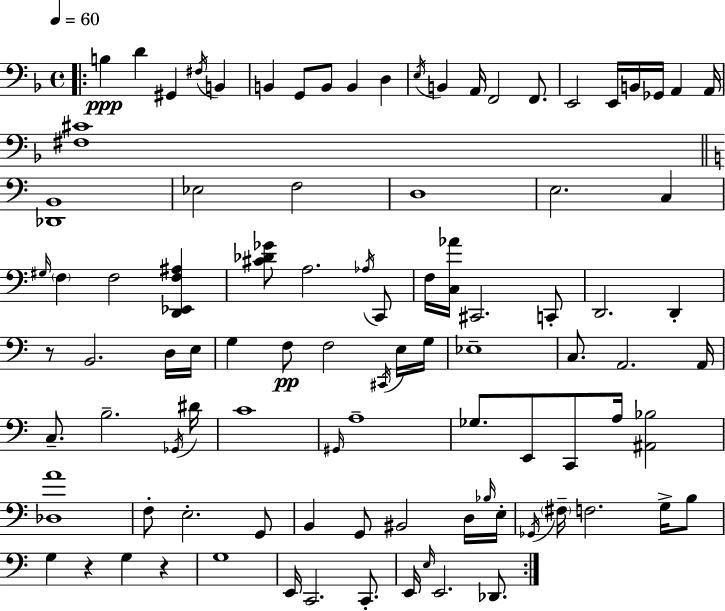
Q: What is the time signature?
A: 4/4